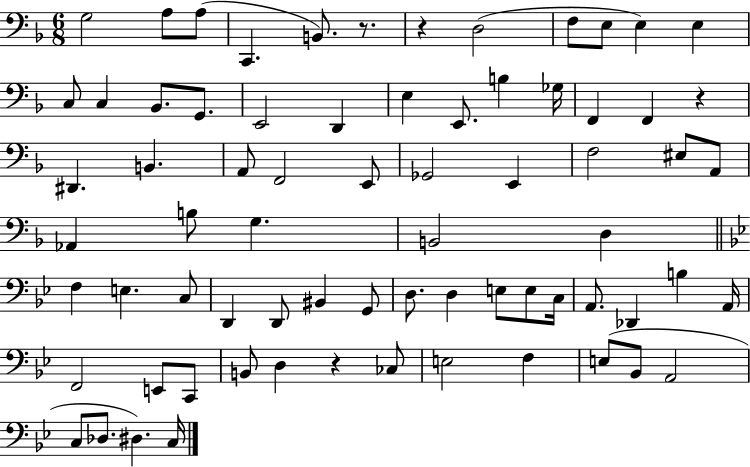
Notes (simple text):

G3/h A3/e A3/e C2/q. B2/e. R/e. R/q D3/h F3/e E3/e E3/q E3/q C3/e C3/q Bb2/e. G2/e. E2/h D2/q E3/q E2/e. B3/q Gb3/s F2/q F2/q R/q D#2/q. B2/q. A2/e F2/h E2/e Gb2/h E2/q F3/h E#3/e A2/e Ab2/q B3/e G3/q. B2/h D3/q F3/q E3/q. C3/e D2/q D2/e B#2/q G2/e D3/e. D3/q E3/e E3/e C3/s A2/e. Db2/q B3/q A2/s F2/h E2/e C2/e B2/e D3/q R/q Cb3/e E3/h F3/q E3/e Bb2/e A2/h C3/e Db3/e. D#3/q. C3/s